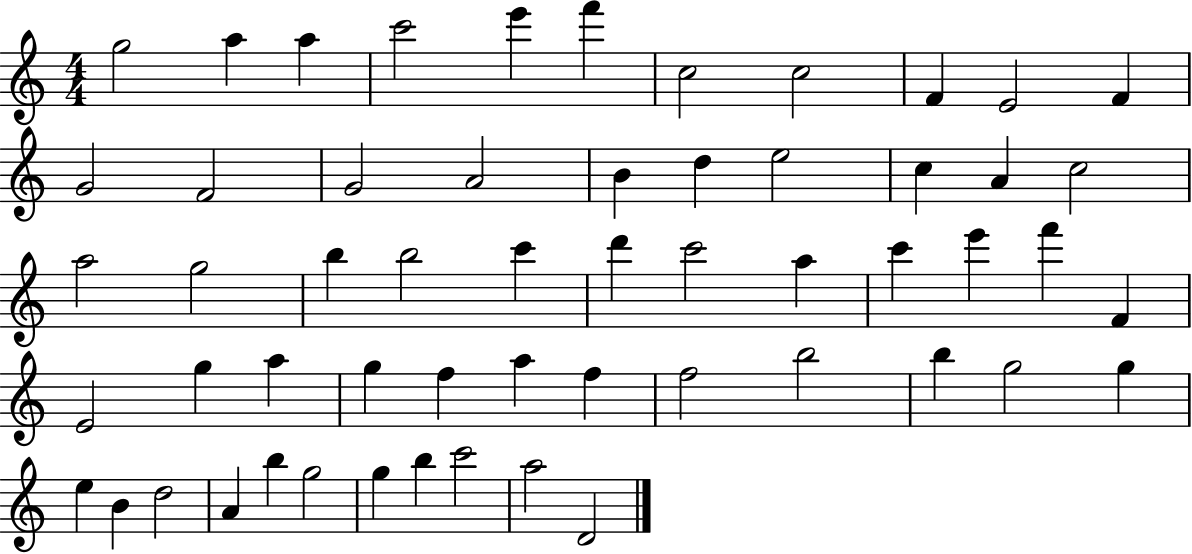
{
  \clef treble
  \numericTimeSignature
  \time 4/4
  \key c \major
  g''2 a''4 a''4 | c'''2 e'''4 f'''4 | c''2 c''2 | f'4 e'2 f'4 | \break g'2 f'2 | g'2 a'2 | b'4 d''4 e''2 | c''4 a'4 c''2 | \break a''2 g''2 | b''4 b''2 c'''4 | d'''4 c'''2 a''4 | c'''4 e'''4 f'''4 f'4 | \break e'2 g''4 a''4 | g''4 f''4 a''4 f''4 | f''2 b''2 | b''4 g''2 g''4 | \break e''4 b'4 d''2 | a'4 b''4 g''2 | g''4 b''4 c'''2 | a''2 d'2 | \break \bar "|."
}